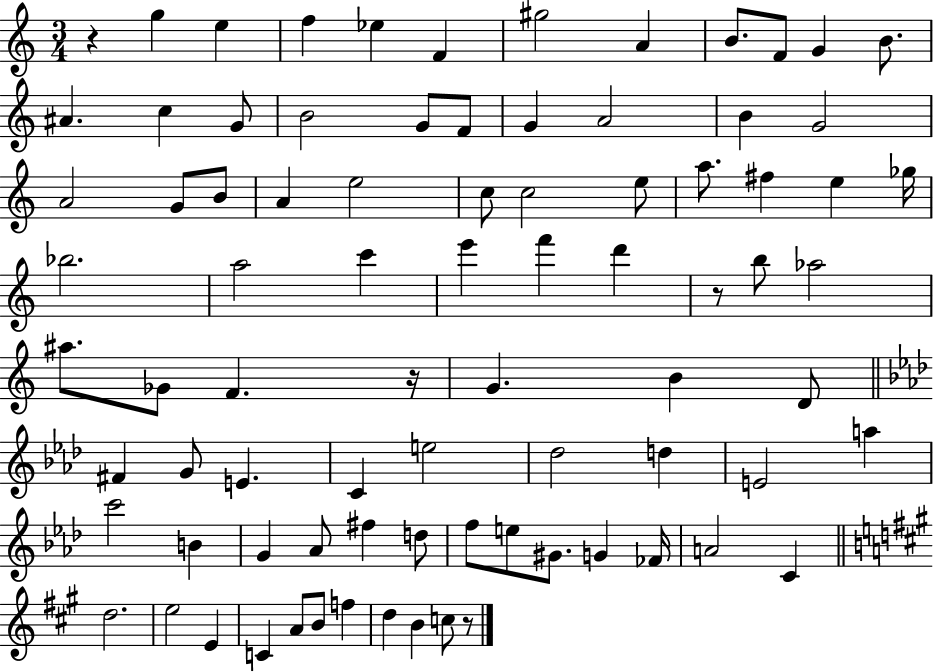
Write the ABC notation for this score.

X:1
T:
M:3/4
L:1/8
K:C
z2 g2 e2 | f2 _e2 F2 | ^g4 A2 | B3/2 F G2 B3/2 |
^A3 c2 G | B4 G F | G2 A4 | B2 G4 |
A4 G B | A2 e4 | c c4 e | a3/2 ^f2 e2 _g/2 |
_b6 | a4 c'2 | e'2 f'2 d'2 | z b _a4 |
^a3/2 _G F3 z/2 | G3 B2 D ||
K:Ab
^F2 G =E3 | C2 =e4 | d4 =d2 | =E4 =a2 |
c'4 =B2 | G2 A ^f2 =d | f =e ^G3/2 =G2 _F/2 | =A4 C2 ||
K:A
d6 | e4 E2 | =C2 A B =f2 | d2 B2 =c z |]